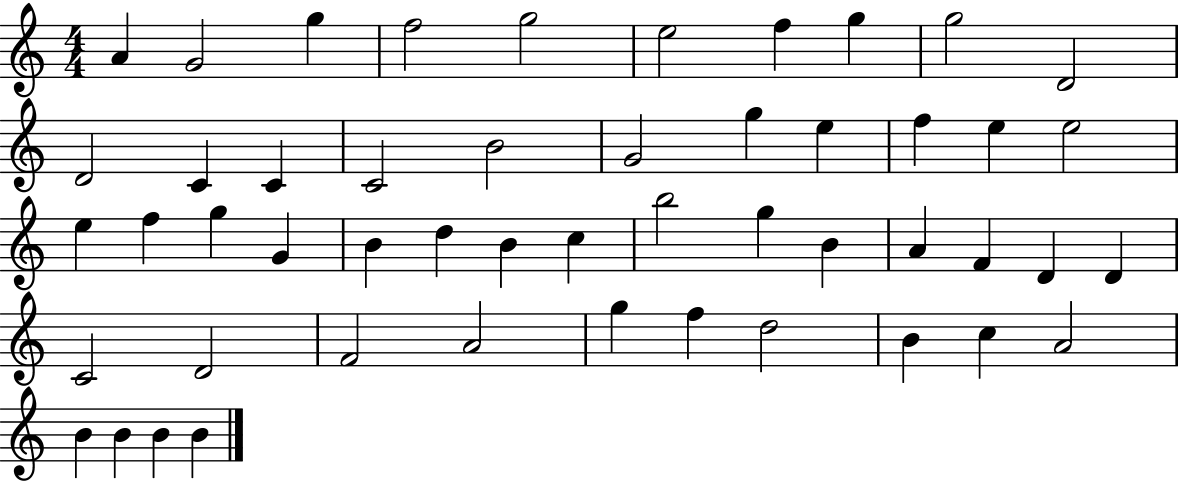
A4/q G4/h G5/q F5/h G5/h E5/h F5/q G5/q G5/h D4/h D4/h C4/q C4/q C4/h B4/h G4/h G5/q E5/q F5/q E5/q E5/h E5/q F5/q G5/q G4/q B4/q D5/q B4/q C5/q B5/h G5/q B4/q A4/q F4/q D4/q D4/q C4/h D4/h F4/h A4/h G5/q F5/q D5/h B4/q C5/q A4/h B4/q B4/q B4/q B4/q